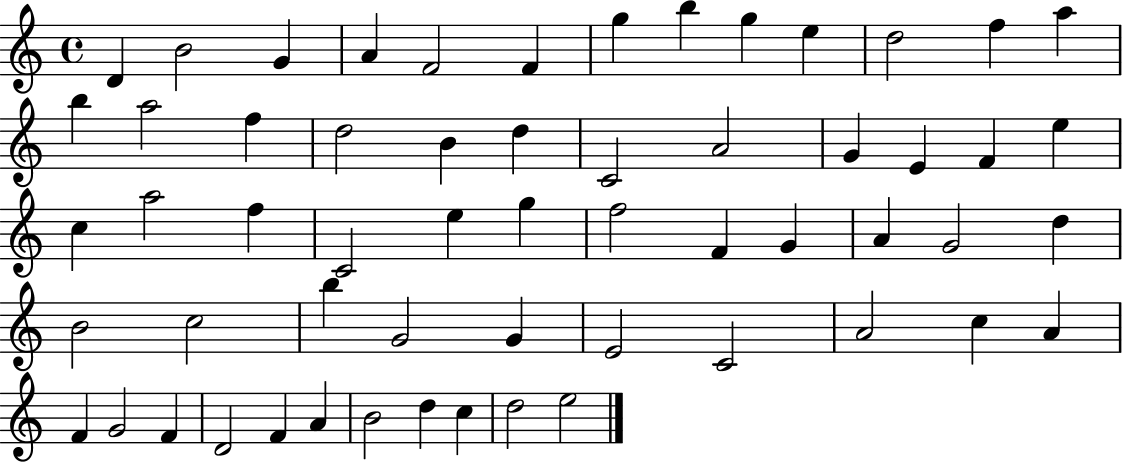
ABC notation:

X:1
T:
M:C
L:1/8
K:C
D2 B4 G2 | A2 F4 F2 | g2 b2 g2 e2 | d4 f2 a2 |
b2 a4 f2 | d4 B2 d2 | C4 A4 | G2 E2 F2 e2 |
c2 a4 f2 | C4 e2 g2 | f4 F2 G2 | A2 G4 d2 |
B4 c4 | b2 G4 G2 | E4 C4 | A4 c2 A2 |
F2 G4 F2 | D4 F2 A2 | B4 d2 c2 | d4 e4 |]